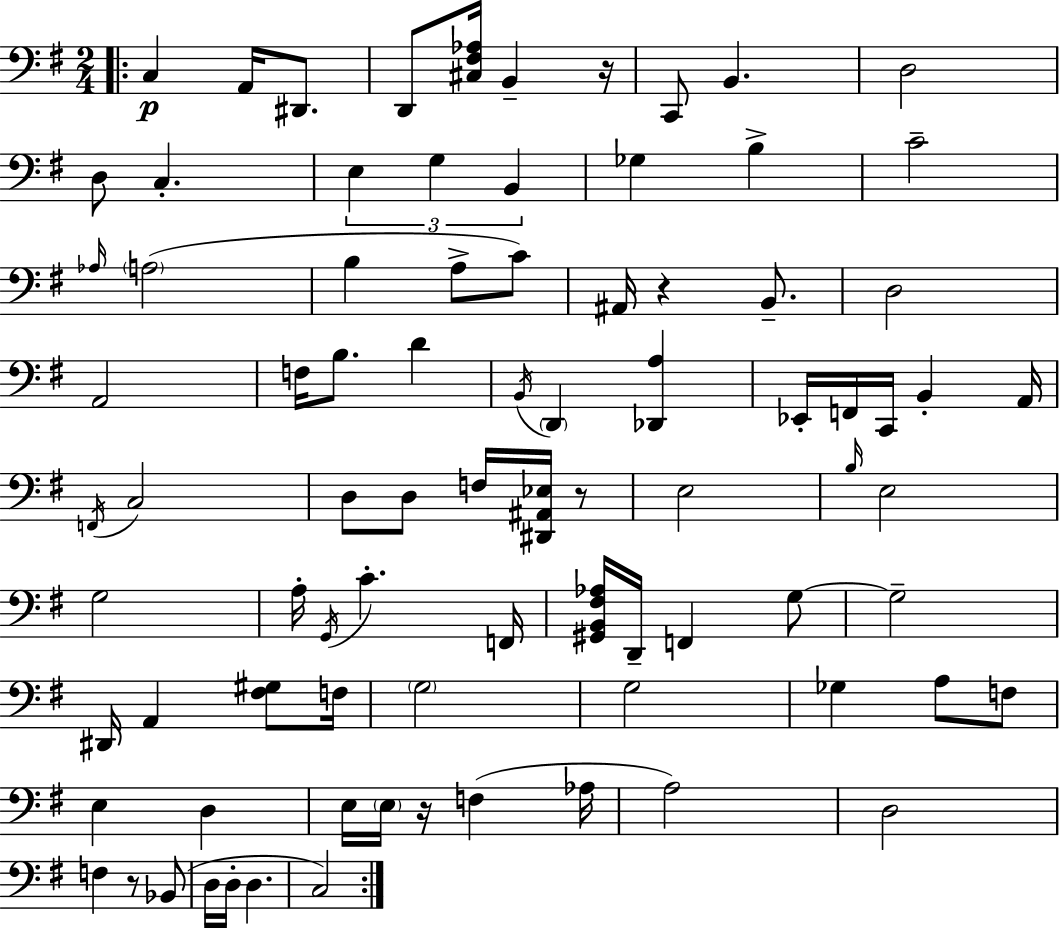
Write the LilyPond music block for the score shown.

{
  \clef bass
  \numericTimeSignature
  \time 2/4
  \key g \major
  \repeat volta 2 { \bar ".|:" c4\p a,16 dis,8. | d,8 <cis fis aes>16 b,4-- r16 | c,8 b,4. | d2 | \break d8 c4.-. | \tuplet 3/2 { e4 g4 b,4 } | ges4 b4-> | c'2-- | \break \grace { aes16 } \parenthesize a2( | b4 a8-> c'8) | ais,16 r4 b,8.-- | d2 | \break a,2 | f16 b8. d'4 | \acciaccatura { b,16 } \parenthesize d,4 <des, a>4 | ees,16-. f,16 c,16 b,4-. a,16 | \break \acciaccatura { f,16 } c2 | d8 d8 f16 <dis, ais, ees>16 r8 | e2 | \grace { b16 } e2 | \break g2 | a16-. \acciaccatura { g,16 } c'4.-. f,16 | <gis, b, fis aes>16 d,16-- f,4 g8~ | g2-- | \break dis,16 a,4 <fis gis>8 f16 | \parenthesize g2 | g2 | ges4 a8 f8 | \break e4 d4 | e16 \parenthesize e16 r16 f4( aes16 | a2) | d2 | \break f4 r8 bes,8( | d16 d16-. d4. | c2) | }
}